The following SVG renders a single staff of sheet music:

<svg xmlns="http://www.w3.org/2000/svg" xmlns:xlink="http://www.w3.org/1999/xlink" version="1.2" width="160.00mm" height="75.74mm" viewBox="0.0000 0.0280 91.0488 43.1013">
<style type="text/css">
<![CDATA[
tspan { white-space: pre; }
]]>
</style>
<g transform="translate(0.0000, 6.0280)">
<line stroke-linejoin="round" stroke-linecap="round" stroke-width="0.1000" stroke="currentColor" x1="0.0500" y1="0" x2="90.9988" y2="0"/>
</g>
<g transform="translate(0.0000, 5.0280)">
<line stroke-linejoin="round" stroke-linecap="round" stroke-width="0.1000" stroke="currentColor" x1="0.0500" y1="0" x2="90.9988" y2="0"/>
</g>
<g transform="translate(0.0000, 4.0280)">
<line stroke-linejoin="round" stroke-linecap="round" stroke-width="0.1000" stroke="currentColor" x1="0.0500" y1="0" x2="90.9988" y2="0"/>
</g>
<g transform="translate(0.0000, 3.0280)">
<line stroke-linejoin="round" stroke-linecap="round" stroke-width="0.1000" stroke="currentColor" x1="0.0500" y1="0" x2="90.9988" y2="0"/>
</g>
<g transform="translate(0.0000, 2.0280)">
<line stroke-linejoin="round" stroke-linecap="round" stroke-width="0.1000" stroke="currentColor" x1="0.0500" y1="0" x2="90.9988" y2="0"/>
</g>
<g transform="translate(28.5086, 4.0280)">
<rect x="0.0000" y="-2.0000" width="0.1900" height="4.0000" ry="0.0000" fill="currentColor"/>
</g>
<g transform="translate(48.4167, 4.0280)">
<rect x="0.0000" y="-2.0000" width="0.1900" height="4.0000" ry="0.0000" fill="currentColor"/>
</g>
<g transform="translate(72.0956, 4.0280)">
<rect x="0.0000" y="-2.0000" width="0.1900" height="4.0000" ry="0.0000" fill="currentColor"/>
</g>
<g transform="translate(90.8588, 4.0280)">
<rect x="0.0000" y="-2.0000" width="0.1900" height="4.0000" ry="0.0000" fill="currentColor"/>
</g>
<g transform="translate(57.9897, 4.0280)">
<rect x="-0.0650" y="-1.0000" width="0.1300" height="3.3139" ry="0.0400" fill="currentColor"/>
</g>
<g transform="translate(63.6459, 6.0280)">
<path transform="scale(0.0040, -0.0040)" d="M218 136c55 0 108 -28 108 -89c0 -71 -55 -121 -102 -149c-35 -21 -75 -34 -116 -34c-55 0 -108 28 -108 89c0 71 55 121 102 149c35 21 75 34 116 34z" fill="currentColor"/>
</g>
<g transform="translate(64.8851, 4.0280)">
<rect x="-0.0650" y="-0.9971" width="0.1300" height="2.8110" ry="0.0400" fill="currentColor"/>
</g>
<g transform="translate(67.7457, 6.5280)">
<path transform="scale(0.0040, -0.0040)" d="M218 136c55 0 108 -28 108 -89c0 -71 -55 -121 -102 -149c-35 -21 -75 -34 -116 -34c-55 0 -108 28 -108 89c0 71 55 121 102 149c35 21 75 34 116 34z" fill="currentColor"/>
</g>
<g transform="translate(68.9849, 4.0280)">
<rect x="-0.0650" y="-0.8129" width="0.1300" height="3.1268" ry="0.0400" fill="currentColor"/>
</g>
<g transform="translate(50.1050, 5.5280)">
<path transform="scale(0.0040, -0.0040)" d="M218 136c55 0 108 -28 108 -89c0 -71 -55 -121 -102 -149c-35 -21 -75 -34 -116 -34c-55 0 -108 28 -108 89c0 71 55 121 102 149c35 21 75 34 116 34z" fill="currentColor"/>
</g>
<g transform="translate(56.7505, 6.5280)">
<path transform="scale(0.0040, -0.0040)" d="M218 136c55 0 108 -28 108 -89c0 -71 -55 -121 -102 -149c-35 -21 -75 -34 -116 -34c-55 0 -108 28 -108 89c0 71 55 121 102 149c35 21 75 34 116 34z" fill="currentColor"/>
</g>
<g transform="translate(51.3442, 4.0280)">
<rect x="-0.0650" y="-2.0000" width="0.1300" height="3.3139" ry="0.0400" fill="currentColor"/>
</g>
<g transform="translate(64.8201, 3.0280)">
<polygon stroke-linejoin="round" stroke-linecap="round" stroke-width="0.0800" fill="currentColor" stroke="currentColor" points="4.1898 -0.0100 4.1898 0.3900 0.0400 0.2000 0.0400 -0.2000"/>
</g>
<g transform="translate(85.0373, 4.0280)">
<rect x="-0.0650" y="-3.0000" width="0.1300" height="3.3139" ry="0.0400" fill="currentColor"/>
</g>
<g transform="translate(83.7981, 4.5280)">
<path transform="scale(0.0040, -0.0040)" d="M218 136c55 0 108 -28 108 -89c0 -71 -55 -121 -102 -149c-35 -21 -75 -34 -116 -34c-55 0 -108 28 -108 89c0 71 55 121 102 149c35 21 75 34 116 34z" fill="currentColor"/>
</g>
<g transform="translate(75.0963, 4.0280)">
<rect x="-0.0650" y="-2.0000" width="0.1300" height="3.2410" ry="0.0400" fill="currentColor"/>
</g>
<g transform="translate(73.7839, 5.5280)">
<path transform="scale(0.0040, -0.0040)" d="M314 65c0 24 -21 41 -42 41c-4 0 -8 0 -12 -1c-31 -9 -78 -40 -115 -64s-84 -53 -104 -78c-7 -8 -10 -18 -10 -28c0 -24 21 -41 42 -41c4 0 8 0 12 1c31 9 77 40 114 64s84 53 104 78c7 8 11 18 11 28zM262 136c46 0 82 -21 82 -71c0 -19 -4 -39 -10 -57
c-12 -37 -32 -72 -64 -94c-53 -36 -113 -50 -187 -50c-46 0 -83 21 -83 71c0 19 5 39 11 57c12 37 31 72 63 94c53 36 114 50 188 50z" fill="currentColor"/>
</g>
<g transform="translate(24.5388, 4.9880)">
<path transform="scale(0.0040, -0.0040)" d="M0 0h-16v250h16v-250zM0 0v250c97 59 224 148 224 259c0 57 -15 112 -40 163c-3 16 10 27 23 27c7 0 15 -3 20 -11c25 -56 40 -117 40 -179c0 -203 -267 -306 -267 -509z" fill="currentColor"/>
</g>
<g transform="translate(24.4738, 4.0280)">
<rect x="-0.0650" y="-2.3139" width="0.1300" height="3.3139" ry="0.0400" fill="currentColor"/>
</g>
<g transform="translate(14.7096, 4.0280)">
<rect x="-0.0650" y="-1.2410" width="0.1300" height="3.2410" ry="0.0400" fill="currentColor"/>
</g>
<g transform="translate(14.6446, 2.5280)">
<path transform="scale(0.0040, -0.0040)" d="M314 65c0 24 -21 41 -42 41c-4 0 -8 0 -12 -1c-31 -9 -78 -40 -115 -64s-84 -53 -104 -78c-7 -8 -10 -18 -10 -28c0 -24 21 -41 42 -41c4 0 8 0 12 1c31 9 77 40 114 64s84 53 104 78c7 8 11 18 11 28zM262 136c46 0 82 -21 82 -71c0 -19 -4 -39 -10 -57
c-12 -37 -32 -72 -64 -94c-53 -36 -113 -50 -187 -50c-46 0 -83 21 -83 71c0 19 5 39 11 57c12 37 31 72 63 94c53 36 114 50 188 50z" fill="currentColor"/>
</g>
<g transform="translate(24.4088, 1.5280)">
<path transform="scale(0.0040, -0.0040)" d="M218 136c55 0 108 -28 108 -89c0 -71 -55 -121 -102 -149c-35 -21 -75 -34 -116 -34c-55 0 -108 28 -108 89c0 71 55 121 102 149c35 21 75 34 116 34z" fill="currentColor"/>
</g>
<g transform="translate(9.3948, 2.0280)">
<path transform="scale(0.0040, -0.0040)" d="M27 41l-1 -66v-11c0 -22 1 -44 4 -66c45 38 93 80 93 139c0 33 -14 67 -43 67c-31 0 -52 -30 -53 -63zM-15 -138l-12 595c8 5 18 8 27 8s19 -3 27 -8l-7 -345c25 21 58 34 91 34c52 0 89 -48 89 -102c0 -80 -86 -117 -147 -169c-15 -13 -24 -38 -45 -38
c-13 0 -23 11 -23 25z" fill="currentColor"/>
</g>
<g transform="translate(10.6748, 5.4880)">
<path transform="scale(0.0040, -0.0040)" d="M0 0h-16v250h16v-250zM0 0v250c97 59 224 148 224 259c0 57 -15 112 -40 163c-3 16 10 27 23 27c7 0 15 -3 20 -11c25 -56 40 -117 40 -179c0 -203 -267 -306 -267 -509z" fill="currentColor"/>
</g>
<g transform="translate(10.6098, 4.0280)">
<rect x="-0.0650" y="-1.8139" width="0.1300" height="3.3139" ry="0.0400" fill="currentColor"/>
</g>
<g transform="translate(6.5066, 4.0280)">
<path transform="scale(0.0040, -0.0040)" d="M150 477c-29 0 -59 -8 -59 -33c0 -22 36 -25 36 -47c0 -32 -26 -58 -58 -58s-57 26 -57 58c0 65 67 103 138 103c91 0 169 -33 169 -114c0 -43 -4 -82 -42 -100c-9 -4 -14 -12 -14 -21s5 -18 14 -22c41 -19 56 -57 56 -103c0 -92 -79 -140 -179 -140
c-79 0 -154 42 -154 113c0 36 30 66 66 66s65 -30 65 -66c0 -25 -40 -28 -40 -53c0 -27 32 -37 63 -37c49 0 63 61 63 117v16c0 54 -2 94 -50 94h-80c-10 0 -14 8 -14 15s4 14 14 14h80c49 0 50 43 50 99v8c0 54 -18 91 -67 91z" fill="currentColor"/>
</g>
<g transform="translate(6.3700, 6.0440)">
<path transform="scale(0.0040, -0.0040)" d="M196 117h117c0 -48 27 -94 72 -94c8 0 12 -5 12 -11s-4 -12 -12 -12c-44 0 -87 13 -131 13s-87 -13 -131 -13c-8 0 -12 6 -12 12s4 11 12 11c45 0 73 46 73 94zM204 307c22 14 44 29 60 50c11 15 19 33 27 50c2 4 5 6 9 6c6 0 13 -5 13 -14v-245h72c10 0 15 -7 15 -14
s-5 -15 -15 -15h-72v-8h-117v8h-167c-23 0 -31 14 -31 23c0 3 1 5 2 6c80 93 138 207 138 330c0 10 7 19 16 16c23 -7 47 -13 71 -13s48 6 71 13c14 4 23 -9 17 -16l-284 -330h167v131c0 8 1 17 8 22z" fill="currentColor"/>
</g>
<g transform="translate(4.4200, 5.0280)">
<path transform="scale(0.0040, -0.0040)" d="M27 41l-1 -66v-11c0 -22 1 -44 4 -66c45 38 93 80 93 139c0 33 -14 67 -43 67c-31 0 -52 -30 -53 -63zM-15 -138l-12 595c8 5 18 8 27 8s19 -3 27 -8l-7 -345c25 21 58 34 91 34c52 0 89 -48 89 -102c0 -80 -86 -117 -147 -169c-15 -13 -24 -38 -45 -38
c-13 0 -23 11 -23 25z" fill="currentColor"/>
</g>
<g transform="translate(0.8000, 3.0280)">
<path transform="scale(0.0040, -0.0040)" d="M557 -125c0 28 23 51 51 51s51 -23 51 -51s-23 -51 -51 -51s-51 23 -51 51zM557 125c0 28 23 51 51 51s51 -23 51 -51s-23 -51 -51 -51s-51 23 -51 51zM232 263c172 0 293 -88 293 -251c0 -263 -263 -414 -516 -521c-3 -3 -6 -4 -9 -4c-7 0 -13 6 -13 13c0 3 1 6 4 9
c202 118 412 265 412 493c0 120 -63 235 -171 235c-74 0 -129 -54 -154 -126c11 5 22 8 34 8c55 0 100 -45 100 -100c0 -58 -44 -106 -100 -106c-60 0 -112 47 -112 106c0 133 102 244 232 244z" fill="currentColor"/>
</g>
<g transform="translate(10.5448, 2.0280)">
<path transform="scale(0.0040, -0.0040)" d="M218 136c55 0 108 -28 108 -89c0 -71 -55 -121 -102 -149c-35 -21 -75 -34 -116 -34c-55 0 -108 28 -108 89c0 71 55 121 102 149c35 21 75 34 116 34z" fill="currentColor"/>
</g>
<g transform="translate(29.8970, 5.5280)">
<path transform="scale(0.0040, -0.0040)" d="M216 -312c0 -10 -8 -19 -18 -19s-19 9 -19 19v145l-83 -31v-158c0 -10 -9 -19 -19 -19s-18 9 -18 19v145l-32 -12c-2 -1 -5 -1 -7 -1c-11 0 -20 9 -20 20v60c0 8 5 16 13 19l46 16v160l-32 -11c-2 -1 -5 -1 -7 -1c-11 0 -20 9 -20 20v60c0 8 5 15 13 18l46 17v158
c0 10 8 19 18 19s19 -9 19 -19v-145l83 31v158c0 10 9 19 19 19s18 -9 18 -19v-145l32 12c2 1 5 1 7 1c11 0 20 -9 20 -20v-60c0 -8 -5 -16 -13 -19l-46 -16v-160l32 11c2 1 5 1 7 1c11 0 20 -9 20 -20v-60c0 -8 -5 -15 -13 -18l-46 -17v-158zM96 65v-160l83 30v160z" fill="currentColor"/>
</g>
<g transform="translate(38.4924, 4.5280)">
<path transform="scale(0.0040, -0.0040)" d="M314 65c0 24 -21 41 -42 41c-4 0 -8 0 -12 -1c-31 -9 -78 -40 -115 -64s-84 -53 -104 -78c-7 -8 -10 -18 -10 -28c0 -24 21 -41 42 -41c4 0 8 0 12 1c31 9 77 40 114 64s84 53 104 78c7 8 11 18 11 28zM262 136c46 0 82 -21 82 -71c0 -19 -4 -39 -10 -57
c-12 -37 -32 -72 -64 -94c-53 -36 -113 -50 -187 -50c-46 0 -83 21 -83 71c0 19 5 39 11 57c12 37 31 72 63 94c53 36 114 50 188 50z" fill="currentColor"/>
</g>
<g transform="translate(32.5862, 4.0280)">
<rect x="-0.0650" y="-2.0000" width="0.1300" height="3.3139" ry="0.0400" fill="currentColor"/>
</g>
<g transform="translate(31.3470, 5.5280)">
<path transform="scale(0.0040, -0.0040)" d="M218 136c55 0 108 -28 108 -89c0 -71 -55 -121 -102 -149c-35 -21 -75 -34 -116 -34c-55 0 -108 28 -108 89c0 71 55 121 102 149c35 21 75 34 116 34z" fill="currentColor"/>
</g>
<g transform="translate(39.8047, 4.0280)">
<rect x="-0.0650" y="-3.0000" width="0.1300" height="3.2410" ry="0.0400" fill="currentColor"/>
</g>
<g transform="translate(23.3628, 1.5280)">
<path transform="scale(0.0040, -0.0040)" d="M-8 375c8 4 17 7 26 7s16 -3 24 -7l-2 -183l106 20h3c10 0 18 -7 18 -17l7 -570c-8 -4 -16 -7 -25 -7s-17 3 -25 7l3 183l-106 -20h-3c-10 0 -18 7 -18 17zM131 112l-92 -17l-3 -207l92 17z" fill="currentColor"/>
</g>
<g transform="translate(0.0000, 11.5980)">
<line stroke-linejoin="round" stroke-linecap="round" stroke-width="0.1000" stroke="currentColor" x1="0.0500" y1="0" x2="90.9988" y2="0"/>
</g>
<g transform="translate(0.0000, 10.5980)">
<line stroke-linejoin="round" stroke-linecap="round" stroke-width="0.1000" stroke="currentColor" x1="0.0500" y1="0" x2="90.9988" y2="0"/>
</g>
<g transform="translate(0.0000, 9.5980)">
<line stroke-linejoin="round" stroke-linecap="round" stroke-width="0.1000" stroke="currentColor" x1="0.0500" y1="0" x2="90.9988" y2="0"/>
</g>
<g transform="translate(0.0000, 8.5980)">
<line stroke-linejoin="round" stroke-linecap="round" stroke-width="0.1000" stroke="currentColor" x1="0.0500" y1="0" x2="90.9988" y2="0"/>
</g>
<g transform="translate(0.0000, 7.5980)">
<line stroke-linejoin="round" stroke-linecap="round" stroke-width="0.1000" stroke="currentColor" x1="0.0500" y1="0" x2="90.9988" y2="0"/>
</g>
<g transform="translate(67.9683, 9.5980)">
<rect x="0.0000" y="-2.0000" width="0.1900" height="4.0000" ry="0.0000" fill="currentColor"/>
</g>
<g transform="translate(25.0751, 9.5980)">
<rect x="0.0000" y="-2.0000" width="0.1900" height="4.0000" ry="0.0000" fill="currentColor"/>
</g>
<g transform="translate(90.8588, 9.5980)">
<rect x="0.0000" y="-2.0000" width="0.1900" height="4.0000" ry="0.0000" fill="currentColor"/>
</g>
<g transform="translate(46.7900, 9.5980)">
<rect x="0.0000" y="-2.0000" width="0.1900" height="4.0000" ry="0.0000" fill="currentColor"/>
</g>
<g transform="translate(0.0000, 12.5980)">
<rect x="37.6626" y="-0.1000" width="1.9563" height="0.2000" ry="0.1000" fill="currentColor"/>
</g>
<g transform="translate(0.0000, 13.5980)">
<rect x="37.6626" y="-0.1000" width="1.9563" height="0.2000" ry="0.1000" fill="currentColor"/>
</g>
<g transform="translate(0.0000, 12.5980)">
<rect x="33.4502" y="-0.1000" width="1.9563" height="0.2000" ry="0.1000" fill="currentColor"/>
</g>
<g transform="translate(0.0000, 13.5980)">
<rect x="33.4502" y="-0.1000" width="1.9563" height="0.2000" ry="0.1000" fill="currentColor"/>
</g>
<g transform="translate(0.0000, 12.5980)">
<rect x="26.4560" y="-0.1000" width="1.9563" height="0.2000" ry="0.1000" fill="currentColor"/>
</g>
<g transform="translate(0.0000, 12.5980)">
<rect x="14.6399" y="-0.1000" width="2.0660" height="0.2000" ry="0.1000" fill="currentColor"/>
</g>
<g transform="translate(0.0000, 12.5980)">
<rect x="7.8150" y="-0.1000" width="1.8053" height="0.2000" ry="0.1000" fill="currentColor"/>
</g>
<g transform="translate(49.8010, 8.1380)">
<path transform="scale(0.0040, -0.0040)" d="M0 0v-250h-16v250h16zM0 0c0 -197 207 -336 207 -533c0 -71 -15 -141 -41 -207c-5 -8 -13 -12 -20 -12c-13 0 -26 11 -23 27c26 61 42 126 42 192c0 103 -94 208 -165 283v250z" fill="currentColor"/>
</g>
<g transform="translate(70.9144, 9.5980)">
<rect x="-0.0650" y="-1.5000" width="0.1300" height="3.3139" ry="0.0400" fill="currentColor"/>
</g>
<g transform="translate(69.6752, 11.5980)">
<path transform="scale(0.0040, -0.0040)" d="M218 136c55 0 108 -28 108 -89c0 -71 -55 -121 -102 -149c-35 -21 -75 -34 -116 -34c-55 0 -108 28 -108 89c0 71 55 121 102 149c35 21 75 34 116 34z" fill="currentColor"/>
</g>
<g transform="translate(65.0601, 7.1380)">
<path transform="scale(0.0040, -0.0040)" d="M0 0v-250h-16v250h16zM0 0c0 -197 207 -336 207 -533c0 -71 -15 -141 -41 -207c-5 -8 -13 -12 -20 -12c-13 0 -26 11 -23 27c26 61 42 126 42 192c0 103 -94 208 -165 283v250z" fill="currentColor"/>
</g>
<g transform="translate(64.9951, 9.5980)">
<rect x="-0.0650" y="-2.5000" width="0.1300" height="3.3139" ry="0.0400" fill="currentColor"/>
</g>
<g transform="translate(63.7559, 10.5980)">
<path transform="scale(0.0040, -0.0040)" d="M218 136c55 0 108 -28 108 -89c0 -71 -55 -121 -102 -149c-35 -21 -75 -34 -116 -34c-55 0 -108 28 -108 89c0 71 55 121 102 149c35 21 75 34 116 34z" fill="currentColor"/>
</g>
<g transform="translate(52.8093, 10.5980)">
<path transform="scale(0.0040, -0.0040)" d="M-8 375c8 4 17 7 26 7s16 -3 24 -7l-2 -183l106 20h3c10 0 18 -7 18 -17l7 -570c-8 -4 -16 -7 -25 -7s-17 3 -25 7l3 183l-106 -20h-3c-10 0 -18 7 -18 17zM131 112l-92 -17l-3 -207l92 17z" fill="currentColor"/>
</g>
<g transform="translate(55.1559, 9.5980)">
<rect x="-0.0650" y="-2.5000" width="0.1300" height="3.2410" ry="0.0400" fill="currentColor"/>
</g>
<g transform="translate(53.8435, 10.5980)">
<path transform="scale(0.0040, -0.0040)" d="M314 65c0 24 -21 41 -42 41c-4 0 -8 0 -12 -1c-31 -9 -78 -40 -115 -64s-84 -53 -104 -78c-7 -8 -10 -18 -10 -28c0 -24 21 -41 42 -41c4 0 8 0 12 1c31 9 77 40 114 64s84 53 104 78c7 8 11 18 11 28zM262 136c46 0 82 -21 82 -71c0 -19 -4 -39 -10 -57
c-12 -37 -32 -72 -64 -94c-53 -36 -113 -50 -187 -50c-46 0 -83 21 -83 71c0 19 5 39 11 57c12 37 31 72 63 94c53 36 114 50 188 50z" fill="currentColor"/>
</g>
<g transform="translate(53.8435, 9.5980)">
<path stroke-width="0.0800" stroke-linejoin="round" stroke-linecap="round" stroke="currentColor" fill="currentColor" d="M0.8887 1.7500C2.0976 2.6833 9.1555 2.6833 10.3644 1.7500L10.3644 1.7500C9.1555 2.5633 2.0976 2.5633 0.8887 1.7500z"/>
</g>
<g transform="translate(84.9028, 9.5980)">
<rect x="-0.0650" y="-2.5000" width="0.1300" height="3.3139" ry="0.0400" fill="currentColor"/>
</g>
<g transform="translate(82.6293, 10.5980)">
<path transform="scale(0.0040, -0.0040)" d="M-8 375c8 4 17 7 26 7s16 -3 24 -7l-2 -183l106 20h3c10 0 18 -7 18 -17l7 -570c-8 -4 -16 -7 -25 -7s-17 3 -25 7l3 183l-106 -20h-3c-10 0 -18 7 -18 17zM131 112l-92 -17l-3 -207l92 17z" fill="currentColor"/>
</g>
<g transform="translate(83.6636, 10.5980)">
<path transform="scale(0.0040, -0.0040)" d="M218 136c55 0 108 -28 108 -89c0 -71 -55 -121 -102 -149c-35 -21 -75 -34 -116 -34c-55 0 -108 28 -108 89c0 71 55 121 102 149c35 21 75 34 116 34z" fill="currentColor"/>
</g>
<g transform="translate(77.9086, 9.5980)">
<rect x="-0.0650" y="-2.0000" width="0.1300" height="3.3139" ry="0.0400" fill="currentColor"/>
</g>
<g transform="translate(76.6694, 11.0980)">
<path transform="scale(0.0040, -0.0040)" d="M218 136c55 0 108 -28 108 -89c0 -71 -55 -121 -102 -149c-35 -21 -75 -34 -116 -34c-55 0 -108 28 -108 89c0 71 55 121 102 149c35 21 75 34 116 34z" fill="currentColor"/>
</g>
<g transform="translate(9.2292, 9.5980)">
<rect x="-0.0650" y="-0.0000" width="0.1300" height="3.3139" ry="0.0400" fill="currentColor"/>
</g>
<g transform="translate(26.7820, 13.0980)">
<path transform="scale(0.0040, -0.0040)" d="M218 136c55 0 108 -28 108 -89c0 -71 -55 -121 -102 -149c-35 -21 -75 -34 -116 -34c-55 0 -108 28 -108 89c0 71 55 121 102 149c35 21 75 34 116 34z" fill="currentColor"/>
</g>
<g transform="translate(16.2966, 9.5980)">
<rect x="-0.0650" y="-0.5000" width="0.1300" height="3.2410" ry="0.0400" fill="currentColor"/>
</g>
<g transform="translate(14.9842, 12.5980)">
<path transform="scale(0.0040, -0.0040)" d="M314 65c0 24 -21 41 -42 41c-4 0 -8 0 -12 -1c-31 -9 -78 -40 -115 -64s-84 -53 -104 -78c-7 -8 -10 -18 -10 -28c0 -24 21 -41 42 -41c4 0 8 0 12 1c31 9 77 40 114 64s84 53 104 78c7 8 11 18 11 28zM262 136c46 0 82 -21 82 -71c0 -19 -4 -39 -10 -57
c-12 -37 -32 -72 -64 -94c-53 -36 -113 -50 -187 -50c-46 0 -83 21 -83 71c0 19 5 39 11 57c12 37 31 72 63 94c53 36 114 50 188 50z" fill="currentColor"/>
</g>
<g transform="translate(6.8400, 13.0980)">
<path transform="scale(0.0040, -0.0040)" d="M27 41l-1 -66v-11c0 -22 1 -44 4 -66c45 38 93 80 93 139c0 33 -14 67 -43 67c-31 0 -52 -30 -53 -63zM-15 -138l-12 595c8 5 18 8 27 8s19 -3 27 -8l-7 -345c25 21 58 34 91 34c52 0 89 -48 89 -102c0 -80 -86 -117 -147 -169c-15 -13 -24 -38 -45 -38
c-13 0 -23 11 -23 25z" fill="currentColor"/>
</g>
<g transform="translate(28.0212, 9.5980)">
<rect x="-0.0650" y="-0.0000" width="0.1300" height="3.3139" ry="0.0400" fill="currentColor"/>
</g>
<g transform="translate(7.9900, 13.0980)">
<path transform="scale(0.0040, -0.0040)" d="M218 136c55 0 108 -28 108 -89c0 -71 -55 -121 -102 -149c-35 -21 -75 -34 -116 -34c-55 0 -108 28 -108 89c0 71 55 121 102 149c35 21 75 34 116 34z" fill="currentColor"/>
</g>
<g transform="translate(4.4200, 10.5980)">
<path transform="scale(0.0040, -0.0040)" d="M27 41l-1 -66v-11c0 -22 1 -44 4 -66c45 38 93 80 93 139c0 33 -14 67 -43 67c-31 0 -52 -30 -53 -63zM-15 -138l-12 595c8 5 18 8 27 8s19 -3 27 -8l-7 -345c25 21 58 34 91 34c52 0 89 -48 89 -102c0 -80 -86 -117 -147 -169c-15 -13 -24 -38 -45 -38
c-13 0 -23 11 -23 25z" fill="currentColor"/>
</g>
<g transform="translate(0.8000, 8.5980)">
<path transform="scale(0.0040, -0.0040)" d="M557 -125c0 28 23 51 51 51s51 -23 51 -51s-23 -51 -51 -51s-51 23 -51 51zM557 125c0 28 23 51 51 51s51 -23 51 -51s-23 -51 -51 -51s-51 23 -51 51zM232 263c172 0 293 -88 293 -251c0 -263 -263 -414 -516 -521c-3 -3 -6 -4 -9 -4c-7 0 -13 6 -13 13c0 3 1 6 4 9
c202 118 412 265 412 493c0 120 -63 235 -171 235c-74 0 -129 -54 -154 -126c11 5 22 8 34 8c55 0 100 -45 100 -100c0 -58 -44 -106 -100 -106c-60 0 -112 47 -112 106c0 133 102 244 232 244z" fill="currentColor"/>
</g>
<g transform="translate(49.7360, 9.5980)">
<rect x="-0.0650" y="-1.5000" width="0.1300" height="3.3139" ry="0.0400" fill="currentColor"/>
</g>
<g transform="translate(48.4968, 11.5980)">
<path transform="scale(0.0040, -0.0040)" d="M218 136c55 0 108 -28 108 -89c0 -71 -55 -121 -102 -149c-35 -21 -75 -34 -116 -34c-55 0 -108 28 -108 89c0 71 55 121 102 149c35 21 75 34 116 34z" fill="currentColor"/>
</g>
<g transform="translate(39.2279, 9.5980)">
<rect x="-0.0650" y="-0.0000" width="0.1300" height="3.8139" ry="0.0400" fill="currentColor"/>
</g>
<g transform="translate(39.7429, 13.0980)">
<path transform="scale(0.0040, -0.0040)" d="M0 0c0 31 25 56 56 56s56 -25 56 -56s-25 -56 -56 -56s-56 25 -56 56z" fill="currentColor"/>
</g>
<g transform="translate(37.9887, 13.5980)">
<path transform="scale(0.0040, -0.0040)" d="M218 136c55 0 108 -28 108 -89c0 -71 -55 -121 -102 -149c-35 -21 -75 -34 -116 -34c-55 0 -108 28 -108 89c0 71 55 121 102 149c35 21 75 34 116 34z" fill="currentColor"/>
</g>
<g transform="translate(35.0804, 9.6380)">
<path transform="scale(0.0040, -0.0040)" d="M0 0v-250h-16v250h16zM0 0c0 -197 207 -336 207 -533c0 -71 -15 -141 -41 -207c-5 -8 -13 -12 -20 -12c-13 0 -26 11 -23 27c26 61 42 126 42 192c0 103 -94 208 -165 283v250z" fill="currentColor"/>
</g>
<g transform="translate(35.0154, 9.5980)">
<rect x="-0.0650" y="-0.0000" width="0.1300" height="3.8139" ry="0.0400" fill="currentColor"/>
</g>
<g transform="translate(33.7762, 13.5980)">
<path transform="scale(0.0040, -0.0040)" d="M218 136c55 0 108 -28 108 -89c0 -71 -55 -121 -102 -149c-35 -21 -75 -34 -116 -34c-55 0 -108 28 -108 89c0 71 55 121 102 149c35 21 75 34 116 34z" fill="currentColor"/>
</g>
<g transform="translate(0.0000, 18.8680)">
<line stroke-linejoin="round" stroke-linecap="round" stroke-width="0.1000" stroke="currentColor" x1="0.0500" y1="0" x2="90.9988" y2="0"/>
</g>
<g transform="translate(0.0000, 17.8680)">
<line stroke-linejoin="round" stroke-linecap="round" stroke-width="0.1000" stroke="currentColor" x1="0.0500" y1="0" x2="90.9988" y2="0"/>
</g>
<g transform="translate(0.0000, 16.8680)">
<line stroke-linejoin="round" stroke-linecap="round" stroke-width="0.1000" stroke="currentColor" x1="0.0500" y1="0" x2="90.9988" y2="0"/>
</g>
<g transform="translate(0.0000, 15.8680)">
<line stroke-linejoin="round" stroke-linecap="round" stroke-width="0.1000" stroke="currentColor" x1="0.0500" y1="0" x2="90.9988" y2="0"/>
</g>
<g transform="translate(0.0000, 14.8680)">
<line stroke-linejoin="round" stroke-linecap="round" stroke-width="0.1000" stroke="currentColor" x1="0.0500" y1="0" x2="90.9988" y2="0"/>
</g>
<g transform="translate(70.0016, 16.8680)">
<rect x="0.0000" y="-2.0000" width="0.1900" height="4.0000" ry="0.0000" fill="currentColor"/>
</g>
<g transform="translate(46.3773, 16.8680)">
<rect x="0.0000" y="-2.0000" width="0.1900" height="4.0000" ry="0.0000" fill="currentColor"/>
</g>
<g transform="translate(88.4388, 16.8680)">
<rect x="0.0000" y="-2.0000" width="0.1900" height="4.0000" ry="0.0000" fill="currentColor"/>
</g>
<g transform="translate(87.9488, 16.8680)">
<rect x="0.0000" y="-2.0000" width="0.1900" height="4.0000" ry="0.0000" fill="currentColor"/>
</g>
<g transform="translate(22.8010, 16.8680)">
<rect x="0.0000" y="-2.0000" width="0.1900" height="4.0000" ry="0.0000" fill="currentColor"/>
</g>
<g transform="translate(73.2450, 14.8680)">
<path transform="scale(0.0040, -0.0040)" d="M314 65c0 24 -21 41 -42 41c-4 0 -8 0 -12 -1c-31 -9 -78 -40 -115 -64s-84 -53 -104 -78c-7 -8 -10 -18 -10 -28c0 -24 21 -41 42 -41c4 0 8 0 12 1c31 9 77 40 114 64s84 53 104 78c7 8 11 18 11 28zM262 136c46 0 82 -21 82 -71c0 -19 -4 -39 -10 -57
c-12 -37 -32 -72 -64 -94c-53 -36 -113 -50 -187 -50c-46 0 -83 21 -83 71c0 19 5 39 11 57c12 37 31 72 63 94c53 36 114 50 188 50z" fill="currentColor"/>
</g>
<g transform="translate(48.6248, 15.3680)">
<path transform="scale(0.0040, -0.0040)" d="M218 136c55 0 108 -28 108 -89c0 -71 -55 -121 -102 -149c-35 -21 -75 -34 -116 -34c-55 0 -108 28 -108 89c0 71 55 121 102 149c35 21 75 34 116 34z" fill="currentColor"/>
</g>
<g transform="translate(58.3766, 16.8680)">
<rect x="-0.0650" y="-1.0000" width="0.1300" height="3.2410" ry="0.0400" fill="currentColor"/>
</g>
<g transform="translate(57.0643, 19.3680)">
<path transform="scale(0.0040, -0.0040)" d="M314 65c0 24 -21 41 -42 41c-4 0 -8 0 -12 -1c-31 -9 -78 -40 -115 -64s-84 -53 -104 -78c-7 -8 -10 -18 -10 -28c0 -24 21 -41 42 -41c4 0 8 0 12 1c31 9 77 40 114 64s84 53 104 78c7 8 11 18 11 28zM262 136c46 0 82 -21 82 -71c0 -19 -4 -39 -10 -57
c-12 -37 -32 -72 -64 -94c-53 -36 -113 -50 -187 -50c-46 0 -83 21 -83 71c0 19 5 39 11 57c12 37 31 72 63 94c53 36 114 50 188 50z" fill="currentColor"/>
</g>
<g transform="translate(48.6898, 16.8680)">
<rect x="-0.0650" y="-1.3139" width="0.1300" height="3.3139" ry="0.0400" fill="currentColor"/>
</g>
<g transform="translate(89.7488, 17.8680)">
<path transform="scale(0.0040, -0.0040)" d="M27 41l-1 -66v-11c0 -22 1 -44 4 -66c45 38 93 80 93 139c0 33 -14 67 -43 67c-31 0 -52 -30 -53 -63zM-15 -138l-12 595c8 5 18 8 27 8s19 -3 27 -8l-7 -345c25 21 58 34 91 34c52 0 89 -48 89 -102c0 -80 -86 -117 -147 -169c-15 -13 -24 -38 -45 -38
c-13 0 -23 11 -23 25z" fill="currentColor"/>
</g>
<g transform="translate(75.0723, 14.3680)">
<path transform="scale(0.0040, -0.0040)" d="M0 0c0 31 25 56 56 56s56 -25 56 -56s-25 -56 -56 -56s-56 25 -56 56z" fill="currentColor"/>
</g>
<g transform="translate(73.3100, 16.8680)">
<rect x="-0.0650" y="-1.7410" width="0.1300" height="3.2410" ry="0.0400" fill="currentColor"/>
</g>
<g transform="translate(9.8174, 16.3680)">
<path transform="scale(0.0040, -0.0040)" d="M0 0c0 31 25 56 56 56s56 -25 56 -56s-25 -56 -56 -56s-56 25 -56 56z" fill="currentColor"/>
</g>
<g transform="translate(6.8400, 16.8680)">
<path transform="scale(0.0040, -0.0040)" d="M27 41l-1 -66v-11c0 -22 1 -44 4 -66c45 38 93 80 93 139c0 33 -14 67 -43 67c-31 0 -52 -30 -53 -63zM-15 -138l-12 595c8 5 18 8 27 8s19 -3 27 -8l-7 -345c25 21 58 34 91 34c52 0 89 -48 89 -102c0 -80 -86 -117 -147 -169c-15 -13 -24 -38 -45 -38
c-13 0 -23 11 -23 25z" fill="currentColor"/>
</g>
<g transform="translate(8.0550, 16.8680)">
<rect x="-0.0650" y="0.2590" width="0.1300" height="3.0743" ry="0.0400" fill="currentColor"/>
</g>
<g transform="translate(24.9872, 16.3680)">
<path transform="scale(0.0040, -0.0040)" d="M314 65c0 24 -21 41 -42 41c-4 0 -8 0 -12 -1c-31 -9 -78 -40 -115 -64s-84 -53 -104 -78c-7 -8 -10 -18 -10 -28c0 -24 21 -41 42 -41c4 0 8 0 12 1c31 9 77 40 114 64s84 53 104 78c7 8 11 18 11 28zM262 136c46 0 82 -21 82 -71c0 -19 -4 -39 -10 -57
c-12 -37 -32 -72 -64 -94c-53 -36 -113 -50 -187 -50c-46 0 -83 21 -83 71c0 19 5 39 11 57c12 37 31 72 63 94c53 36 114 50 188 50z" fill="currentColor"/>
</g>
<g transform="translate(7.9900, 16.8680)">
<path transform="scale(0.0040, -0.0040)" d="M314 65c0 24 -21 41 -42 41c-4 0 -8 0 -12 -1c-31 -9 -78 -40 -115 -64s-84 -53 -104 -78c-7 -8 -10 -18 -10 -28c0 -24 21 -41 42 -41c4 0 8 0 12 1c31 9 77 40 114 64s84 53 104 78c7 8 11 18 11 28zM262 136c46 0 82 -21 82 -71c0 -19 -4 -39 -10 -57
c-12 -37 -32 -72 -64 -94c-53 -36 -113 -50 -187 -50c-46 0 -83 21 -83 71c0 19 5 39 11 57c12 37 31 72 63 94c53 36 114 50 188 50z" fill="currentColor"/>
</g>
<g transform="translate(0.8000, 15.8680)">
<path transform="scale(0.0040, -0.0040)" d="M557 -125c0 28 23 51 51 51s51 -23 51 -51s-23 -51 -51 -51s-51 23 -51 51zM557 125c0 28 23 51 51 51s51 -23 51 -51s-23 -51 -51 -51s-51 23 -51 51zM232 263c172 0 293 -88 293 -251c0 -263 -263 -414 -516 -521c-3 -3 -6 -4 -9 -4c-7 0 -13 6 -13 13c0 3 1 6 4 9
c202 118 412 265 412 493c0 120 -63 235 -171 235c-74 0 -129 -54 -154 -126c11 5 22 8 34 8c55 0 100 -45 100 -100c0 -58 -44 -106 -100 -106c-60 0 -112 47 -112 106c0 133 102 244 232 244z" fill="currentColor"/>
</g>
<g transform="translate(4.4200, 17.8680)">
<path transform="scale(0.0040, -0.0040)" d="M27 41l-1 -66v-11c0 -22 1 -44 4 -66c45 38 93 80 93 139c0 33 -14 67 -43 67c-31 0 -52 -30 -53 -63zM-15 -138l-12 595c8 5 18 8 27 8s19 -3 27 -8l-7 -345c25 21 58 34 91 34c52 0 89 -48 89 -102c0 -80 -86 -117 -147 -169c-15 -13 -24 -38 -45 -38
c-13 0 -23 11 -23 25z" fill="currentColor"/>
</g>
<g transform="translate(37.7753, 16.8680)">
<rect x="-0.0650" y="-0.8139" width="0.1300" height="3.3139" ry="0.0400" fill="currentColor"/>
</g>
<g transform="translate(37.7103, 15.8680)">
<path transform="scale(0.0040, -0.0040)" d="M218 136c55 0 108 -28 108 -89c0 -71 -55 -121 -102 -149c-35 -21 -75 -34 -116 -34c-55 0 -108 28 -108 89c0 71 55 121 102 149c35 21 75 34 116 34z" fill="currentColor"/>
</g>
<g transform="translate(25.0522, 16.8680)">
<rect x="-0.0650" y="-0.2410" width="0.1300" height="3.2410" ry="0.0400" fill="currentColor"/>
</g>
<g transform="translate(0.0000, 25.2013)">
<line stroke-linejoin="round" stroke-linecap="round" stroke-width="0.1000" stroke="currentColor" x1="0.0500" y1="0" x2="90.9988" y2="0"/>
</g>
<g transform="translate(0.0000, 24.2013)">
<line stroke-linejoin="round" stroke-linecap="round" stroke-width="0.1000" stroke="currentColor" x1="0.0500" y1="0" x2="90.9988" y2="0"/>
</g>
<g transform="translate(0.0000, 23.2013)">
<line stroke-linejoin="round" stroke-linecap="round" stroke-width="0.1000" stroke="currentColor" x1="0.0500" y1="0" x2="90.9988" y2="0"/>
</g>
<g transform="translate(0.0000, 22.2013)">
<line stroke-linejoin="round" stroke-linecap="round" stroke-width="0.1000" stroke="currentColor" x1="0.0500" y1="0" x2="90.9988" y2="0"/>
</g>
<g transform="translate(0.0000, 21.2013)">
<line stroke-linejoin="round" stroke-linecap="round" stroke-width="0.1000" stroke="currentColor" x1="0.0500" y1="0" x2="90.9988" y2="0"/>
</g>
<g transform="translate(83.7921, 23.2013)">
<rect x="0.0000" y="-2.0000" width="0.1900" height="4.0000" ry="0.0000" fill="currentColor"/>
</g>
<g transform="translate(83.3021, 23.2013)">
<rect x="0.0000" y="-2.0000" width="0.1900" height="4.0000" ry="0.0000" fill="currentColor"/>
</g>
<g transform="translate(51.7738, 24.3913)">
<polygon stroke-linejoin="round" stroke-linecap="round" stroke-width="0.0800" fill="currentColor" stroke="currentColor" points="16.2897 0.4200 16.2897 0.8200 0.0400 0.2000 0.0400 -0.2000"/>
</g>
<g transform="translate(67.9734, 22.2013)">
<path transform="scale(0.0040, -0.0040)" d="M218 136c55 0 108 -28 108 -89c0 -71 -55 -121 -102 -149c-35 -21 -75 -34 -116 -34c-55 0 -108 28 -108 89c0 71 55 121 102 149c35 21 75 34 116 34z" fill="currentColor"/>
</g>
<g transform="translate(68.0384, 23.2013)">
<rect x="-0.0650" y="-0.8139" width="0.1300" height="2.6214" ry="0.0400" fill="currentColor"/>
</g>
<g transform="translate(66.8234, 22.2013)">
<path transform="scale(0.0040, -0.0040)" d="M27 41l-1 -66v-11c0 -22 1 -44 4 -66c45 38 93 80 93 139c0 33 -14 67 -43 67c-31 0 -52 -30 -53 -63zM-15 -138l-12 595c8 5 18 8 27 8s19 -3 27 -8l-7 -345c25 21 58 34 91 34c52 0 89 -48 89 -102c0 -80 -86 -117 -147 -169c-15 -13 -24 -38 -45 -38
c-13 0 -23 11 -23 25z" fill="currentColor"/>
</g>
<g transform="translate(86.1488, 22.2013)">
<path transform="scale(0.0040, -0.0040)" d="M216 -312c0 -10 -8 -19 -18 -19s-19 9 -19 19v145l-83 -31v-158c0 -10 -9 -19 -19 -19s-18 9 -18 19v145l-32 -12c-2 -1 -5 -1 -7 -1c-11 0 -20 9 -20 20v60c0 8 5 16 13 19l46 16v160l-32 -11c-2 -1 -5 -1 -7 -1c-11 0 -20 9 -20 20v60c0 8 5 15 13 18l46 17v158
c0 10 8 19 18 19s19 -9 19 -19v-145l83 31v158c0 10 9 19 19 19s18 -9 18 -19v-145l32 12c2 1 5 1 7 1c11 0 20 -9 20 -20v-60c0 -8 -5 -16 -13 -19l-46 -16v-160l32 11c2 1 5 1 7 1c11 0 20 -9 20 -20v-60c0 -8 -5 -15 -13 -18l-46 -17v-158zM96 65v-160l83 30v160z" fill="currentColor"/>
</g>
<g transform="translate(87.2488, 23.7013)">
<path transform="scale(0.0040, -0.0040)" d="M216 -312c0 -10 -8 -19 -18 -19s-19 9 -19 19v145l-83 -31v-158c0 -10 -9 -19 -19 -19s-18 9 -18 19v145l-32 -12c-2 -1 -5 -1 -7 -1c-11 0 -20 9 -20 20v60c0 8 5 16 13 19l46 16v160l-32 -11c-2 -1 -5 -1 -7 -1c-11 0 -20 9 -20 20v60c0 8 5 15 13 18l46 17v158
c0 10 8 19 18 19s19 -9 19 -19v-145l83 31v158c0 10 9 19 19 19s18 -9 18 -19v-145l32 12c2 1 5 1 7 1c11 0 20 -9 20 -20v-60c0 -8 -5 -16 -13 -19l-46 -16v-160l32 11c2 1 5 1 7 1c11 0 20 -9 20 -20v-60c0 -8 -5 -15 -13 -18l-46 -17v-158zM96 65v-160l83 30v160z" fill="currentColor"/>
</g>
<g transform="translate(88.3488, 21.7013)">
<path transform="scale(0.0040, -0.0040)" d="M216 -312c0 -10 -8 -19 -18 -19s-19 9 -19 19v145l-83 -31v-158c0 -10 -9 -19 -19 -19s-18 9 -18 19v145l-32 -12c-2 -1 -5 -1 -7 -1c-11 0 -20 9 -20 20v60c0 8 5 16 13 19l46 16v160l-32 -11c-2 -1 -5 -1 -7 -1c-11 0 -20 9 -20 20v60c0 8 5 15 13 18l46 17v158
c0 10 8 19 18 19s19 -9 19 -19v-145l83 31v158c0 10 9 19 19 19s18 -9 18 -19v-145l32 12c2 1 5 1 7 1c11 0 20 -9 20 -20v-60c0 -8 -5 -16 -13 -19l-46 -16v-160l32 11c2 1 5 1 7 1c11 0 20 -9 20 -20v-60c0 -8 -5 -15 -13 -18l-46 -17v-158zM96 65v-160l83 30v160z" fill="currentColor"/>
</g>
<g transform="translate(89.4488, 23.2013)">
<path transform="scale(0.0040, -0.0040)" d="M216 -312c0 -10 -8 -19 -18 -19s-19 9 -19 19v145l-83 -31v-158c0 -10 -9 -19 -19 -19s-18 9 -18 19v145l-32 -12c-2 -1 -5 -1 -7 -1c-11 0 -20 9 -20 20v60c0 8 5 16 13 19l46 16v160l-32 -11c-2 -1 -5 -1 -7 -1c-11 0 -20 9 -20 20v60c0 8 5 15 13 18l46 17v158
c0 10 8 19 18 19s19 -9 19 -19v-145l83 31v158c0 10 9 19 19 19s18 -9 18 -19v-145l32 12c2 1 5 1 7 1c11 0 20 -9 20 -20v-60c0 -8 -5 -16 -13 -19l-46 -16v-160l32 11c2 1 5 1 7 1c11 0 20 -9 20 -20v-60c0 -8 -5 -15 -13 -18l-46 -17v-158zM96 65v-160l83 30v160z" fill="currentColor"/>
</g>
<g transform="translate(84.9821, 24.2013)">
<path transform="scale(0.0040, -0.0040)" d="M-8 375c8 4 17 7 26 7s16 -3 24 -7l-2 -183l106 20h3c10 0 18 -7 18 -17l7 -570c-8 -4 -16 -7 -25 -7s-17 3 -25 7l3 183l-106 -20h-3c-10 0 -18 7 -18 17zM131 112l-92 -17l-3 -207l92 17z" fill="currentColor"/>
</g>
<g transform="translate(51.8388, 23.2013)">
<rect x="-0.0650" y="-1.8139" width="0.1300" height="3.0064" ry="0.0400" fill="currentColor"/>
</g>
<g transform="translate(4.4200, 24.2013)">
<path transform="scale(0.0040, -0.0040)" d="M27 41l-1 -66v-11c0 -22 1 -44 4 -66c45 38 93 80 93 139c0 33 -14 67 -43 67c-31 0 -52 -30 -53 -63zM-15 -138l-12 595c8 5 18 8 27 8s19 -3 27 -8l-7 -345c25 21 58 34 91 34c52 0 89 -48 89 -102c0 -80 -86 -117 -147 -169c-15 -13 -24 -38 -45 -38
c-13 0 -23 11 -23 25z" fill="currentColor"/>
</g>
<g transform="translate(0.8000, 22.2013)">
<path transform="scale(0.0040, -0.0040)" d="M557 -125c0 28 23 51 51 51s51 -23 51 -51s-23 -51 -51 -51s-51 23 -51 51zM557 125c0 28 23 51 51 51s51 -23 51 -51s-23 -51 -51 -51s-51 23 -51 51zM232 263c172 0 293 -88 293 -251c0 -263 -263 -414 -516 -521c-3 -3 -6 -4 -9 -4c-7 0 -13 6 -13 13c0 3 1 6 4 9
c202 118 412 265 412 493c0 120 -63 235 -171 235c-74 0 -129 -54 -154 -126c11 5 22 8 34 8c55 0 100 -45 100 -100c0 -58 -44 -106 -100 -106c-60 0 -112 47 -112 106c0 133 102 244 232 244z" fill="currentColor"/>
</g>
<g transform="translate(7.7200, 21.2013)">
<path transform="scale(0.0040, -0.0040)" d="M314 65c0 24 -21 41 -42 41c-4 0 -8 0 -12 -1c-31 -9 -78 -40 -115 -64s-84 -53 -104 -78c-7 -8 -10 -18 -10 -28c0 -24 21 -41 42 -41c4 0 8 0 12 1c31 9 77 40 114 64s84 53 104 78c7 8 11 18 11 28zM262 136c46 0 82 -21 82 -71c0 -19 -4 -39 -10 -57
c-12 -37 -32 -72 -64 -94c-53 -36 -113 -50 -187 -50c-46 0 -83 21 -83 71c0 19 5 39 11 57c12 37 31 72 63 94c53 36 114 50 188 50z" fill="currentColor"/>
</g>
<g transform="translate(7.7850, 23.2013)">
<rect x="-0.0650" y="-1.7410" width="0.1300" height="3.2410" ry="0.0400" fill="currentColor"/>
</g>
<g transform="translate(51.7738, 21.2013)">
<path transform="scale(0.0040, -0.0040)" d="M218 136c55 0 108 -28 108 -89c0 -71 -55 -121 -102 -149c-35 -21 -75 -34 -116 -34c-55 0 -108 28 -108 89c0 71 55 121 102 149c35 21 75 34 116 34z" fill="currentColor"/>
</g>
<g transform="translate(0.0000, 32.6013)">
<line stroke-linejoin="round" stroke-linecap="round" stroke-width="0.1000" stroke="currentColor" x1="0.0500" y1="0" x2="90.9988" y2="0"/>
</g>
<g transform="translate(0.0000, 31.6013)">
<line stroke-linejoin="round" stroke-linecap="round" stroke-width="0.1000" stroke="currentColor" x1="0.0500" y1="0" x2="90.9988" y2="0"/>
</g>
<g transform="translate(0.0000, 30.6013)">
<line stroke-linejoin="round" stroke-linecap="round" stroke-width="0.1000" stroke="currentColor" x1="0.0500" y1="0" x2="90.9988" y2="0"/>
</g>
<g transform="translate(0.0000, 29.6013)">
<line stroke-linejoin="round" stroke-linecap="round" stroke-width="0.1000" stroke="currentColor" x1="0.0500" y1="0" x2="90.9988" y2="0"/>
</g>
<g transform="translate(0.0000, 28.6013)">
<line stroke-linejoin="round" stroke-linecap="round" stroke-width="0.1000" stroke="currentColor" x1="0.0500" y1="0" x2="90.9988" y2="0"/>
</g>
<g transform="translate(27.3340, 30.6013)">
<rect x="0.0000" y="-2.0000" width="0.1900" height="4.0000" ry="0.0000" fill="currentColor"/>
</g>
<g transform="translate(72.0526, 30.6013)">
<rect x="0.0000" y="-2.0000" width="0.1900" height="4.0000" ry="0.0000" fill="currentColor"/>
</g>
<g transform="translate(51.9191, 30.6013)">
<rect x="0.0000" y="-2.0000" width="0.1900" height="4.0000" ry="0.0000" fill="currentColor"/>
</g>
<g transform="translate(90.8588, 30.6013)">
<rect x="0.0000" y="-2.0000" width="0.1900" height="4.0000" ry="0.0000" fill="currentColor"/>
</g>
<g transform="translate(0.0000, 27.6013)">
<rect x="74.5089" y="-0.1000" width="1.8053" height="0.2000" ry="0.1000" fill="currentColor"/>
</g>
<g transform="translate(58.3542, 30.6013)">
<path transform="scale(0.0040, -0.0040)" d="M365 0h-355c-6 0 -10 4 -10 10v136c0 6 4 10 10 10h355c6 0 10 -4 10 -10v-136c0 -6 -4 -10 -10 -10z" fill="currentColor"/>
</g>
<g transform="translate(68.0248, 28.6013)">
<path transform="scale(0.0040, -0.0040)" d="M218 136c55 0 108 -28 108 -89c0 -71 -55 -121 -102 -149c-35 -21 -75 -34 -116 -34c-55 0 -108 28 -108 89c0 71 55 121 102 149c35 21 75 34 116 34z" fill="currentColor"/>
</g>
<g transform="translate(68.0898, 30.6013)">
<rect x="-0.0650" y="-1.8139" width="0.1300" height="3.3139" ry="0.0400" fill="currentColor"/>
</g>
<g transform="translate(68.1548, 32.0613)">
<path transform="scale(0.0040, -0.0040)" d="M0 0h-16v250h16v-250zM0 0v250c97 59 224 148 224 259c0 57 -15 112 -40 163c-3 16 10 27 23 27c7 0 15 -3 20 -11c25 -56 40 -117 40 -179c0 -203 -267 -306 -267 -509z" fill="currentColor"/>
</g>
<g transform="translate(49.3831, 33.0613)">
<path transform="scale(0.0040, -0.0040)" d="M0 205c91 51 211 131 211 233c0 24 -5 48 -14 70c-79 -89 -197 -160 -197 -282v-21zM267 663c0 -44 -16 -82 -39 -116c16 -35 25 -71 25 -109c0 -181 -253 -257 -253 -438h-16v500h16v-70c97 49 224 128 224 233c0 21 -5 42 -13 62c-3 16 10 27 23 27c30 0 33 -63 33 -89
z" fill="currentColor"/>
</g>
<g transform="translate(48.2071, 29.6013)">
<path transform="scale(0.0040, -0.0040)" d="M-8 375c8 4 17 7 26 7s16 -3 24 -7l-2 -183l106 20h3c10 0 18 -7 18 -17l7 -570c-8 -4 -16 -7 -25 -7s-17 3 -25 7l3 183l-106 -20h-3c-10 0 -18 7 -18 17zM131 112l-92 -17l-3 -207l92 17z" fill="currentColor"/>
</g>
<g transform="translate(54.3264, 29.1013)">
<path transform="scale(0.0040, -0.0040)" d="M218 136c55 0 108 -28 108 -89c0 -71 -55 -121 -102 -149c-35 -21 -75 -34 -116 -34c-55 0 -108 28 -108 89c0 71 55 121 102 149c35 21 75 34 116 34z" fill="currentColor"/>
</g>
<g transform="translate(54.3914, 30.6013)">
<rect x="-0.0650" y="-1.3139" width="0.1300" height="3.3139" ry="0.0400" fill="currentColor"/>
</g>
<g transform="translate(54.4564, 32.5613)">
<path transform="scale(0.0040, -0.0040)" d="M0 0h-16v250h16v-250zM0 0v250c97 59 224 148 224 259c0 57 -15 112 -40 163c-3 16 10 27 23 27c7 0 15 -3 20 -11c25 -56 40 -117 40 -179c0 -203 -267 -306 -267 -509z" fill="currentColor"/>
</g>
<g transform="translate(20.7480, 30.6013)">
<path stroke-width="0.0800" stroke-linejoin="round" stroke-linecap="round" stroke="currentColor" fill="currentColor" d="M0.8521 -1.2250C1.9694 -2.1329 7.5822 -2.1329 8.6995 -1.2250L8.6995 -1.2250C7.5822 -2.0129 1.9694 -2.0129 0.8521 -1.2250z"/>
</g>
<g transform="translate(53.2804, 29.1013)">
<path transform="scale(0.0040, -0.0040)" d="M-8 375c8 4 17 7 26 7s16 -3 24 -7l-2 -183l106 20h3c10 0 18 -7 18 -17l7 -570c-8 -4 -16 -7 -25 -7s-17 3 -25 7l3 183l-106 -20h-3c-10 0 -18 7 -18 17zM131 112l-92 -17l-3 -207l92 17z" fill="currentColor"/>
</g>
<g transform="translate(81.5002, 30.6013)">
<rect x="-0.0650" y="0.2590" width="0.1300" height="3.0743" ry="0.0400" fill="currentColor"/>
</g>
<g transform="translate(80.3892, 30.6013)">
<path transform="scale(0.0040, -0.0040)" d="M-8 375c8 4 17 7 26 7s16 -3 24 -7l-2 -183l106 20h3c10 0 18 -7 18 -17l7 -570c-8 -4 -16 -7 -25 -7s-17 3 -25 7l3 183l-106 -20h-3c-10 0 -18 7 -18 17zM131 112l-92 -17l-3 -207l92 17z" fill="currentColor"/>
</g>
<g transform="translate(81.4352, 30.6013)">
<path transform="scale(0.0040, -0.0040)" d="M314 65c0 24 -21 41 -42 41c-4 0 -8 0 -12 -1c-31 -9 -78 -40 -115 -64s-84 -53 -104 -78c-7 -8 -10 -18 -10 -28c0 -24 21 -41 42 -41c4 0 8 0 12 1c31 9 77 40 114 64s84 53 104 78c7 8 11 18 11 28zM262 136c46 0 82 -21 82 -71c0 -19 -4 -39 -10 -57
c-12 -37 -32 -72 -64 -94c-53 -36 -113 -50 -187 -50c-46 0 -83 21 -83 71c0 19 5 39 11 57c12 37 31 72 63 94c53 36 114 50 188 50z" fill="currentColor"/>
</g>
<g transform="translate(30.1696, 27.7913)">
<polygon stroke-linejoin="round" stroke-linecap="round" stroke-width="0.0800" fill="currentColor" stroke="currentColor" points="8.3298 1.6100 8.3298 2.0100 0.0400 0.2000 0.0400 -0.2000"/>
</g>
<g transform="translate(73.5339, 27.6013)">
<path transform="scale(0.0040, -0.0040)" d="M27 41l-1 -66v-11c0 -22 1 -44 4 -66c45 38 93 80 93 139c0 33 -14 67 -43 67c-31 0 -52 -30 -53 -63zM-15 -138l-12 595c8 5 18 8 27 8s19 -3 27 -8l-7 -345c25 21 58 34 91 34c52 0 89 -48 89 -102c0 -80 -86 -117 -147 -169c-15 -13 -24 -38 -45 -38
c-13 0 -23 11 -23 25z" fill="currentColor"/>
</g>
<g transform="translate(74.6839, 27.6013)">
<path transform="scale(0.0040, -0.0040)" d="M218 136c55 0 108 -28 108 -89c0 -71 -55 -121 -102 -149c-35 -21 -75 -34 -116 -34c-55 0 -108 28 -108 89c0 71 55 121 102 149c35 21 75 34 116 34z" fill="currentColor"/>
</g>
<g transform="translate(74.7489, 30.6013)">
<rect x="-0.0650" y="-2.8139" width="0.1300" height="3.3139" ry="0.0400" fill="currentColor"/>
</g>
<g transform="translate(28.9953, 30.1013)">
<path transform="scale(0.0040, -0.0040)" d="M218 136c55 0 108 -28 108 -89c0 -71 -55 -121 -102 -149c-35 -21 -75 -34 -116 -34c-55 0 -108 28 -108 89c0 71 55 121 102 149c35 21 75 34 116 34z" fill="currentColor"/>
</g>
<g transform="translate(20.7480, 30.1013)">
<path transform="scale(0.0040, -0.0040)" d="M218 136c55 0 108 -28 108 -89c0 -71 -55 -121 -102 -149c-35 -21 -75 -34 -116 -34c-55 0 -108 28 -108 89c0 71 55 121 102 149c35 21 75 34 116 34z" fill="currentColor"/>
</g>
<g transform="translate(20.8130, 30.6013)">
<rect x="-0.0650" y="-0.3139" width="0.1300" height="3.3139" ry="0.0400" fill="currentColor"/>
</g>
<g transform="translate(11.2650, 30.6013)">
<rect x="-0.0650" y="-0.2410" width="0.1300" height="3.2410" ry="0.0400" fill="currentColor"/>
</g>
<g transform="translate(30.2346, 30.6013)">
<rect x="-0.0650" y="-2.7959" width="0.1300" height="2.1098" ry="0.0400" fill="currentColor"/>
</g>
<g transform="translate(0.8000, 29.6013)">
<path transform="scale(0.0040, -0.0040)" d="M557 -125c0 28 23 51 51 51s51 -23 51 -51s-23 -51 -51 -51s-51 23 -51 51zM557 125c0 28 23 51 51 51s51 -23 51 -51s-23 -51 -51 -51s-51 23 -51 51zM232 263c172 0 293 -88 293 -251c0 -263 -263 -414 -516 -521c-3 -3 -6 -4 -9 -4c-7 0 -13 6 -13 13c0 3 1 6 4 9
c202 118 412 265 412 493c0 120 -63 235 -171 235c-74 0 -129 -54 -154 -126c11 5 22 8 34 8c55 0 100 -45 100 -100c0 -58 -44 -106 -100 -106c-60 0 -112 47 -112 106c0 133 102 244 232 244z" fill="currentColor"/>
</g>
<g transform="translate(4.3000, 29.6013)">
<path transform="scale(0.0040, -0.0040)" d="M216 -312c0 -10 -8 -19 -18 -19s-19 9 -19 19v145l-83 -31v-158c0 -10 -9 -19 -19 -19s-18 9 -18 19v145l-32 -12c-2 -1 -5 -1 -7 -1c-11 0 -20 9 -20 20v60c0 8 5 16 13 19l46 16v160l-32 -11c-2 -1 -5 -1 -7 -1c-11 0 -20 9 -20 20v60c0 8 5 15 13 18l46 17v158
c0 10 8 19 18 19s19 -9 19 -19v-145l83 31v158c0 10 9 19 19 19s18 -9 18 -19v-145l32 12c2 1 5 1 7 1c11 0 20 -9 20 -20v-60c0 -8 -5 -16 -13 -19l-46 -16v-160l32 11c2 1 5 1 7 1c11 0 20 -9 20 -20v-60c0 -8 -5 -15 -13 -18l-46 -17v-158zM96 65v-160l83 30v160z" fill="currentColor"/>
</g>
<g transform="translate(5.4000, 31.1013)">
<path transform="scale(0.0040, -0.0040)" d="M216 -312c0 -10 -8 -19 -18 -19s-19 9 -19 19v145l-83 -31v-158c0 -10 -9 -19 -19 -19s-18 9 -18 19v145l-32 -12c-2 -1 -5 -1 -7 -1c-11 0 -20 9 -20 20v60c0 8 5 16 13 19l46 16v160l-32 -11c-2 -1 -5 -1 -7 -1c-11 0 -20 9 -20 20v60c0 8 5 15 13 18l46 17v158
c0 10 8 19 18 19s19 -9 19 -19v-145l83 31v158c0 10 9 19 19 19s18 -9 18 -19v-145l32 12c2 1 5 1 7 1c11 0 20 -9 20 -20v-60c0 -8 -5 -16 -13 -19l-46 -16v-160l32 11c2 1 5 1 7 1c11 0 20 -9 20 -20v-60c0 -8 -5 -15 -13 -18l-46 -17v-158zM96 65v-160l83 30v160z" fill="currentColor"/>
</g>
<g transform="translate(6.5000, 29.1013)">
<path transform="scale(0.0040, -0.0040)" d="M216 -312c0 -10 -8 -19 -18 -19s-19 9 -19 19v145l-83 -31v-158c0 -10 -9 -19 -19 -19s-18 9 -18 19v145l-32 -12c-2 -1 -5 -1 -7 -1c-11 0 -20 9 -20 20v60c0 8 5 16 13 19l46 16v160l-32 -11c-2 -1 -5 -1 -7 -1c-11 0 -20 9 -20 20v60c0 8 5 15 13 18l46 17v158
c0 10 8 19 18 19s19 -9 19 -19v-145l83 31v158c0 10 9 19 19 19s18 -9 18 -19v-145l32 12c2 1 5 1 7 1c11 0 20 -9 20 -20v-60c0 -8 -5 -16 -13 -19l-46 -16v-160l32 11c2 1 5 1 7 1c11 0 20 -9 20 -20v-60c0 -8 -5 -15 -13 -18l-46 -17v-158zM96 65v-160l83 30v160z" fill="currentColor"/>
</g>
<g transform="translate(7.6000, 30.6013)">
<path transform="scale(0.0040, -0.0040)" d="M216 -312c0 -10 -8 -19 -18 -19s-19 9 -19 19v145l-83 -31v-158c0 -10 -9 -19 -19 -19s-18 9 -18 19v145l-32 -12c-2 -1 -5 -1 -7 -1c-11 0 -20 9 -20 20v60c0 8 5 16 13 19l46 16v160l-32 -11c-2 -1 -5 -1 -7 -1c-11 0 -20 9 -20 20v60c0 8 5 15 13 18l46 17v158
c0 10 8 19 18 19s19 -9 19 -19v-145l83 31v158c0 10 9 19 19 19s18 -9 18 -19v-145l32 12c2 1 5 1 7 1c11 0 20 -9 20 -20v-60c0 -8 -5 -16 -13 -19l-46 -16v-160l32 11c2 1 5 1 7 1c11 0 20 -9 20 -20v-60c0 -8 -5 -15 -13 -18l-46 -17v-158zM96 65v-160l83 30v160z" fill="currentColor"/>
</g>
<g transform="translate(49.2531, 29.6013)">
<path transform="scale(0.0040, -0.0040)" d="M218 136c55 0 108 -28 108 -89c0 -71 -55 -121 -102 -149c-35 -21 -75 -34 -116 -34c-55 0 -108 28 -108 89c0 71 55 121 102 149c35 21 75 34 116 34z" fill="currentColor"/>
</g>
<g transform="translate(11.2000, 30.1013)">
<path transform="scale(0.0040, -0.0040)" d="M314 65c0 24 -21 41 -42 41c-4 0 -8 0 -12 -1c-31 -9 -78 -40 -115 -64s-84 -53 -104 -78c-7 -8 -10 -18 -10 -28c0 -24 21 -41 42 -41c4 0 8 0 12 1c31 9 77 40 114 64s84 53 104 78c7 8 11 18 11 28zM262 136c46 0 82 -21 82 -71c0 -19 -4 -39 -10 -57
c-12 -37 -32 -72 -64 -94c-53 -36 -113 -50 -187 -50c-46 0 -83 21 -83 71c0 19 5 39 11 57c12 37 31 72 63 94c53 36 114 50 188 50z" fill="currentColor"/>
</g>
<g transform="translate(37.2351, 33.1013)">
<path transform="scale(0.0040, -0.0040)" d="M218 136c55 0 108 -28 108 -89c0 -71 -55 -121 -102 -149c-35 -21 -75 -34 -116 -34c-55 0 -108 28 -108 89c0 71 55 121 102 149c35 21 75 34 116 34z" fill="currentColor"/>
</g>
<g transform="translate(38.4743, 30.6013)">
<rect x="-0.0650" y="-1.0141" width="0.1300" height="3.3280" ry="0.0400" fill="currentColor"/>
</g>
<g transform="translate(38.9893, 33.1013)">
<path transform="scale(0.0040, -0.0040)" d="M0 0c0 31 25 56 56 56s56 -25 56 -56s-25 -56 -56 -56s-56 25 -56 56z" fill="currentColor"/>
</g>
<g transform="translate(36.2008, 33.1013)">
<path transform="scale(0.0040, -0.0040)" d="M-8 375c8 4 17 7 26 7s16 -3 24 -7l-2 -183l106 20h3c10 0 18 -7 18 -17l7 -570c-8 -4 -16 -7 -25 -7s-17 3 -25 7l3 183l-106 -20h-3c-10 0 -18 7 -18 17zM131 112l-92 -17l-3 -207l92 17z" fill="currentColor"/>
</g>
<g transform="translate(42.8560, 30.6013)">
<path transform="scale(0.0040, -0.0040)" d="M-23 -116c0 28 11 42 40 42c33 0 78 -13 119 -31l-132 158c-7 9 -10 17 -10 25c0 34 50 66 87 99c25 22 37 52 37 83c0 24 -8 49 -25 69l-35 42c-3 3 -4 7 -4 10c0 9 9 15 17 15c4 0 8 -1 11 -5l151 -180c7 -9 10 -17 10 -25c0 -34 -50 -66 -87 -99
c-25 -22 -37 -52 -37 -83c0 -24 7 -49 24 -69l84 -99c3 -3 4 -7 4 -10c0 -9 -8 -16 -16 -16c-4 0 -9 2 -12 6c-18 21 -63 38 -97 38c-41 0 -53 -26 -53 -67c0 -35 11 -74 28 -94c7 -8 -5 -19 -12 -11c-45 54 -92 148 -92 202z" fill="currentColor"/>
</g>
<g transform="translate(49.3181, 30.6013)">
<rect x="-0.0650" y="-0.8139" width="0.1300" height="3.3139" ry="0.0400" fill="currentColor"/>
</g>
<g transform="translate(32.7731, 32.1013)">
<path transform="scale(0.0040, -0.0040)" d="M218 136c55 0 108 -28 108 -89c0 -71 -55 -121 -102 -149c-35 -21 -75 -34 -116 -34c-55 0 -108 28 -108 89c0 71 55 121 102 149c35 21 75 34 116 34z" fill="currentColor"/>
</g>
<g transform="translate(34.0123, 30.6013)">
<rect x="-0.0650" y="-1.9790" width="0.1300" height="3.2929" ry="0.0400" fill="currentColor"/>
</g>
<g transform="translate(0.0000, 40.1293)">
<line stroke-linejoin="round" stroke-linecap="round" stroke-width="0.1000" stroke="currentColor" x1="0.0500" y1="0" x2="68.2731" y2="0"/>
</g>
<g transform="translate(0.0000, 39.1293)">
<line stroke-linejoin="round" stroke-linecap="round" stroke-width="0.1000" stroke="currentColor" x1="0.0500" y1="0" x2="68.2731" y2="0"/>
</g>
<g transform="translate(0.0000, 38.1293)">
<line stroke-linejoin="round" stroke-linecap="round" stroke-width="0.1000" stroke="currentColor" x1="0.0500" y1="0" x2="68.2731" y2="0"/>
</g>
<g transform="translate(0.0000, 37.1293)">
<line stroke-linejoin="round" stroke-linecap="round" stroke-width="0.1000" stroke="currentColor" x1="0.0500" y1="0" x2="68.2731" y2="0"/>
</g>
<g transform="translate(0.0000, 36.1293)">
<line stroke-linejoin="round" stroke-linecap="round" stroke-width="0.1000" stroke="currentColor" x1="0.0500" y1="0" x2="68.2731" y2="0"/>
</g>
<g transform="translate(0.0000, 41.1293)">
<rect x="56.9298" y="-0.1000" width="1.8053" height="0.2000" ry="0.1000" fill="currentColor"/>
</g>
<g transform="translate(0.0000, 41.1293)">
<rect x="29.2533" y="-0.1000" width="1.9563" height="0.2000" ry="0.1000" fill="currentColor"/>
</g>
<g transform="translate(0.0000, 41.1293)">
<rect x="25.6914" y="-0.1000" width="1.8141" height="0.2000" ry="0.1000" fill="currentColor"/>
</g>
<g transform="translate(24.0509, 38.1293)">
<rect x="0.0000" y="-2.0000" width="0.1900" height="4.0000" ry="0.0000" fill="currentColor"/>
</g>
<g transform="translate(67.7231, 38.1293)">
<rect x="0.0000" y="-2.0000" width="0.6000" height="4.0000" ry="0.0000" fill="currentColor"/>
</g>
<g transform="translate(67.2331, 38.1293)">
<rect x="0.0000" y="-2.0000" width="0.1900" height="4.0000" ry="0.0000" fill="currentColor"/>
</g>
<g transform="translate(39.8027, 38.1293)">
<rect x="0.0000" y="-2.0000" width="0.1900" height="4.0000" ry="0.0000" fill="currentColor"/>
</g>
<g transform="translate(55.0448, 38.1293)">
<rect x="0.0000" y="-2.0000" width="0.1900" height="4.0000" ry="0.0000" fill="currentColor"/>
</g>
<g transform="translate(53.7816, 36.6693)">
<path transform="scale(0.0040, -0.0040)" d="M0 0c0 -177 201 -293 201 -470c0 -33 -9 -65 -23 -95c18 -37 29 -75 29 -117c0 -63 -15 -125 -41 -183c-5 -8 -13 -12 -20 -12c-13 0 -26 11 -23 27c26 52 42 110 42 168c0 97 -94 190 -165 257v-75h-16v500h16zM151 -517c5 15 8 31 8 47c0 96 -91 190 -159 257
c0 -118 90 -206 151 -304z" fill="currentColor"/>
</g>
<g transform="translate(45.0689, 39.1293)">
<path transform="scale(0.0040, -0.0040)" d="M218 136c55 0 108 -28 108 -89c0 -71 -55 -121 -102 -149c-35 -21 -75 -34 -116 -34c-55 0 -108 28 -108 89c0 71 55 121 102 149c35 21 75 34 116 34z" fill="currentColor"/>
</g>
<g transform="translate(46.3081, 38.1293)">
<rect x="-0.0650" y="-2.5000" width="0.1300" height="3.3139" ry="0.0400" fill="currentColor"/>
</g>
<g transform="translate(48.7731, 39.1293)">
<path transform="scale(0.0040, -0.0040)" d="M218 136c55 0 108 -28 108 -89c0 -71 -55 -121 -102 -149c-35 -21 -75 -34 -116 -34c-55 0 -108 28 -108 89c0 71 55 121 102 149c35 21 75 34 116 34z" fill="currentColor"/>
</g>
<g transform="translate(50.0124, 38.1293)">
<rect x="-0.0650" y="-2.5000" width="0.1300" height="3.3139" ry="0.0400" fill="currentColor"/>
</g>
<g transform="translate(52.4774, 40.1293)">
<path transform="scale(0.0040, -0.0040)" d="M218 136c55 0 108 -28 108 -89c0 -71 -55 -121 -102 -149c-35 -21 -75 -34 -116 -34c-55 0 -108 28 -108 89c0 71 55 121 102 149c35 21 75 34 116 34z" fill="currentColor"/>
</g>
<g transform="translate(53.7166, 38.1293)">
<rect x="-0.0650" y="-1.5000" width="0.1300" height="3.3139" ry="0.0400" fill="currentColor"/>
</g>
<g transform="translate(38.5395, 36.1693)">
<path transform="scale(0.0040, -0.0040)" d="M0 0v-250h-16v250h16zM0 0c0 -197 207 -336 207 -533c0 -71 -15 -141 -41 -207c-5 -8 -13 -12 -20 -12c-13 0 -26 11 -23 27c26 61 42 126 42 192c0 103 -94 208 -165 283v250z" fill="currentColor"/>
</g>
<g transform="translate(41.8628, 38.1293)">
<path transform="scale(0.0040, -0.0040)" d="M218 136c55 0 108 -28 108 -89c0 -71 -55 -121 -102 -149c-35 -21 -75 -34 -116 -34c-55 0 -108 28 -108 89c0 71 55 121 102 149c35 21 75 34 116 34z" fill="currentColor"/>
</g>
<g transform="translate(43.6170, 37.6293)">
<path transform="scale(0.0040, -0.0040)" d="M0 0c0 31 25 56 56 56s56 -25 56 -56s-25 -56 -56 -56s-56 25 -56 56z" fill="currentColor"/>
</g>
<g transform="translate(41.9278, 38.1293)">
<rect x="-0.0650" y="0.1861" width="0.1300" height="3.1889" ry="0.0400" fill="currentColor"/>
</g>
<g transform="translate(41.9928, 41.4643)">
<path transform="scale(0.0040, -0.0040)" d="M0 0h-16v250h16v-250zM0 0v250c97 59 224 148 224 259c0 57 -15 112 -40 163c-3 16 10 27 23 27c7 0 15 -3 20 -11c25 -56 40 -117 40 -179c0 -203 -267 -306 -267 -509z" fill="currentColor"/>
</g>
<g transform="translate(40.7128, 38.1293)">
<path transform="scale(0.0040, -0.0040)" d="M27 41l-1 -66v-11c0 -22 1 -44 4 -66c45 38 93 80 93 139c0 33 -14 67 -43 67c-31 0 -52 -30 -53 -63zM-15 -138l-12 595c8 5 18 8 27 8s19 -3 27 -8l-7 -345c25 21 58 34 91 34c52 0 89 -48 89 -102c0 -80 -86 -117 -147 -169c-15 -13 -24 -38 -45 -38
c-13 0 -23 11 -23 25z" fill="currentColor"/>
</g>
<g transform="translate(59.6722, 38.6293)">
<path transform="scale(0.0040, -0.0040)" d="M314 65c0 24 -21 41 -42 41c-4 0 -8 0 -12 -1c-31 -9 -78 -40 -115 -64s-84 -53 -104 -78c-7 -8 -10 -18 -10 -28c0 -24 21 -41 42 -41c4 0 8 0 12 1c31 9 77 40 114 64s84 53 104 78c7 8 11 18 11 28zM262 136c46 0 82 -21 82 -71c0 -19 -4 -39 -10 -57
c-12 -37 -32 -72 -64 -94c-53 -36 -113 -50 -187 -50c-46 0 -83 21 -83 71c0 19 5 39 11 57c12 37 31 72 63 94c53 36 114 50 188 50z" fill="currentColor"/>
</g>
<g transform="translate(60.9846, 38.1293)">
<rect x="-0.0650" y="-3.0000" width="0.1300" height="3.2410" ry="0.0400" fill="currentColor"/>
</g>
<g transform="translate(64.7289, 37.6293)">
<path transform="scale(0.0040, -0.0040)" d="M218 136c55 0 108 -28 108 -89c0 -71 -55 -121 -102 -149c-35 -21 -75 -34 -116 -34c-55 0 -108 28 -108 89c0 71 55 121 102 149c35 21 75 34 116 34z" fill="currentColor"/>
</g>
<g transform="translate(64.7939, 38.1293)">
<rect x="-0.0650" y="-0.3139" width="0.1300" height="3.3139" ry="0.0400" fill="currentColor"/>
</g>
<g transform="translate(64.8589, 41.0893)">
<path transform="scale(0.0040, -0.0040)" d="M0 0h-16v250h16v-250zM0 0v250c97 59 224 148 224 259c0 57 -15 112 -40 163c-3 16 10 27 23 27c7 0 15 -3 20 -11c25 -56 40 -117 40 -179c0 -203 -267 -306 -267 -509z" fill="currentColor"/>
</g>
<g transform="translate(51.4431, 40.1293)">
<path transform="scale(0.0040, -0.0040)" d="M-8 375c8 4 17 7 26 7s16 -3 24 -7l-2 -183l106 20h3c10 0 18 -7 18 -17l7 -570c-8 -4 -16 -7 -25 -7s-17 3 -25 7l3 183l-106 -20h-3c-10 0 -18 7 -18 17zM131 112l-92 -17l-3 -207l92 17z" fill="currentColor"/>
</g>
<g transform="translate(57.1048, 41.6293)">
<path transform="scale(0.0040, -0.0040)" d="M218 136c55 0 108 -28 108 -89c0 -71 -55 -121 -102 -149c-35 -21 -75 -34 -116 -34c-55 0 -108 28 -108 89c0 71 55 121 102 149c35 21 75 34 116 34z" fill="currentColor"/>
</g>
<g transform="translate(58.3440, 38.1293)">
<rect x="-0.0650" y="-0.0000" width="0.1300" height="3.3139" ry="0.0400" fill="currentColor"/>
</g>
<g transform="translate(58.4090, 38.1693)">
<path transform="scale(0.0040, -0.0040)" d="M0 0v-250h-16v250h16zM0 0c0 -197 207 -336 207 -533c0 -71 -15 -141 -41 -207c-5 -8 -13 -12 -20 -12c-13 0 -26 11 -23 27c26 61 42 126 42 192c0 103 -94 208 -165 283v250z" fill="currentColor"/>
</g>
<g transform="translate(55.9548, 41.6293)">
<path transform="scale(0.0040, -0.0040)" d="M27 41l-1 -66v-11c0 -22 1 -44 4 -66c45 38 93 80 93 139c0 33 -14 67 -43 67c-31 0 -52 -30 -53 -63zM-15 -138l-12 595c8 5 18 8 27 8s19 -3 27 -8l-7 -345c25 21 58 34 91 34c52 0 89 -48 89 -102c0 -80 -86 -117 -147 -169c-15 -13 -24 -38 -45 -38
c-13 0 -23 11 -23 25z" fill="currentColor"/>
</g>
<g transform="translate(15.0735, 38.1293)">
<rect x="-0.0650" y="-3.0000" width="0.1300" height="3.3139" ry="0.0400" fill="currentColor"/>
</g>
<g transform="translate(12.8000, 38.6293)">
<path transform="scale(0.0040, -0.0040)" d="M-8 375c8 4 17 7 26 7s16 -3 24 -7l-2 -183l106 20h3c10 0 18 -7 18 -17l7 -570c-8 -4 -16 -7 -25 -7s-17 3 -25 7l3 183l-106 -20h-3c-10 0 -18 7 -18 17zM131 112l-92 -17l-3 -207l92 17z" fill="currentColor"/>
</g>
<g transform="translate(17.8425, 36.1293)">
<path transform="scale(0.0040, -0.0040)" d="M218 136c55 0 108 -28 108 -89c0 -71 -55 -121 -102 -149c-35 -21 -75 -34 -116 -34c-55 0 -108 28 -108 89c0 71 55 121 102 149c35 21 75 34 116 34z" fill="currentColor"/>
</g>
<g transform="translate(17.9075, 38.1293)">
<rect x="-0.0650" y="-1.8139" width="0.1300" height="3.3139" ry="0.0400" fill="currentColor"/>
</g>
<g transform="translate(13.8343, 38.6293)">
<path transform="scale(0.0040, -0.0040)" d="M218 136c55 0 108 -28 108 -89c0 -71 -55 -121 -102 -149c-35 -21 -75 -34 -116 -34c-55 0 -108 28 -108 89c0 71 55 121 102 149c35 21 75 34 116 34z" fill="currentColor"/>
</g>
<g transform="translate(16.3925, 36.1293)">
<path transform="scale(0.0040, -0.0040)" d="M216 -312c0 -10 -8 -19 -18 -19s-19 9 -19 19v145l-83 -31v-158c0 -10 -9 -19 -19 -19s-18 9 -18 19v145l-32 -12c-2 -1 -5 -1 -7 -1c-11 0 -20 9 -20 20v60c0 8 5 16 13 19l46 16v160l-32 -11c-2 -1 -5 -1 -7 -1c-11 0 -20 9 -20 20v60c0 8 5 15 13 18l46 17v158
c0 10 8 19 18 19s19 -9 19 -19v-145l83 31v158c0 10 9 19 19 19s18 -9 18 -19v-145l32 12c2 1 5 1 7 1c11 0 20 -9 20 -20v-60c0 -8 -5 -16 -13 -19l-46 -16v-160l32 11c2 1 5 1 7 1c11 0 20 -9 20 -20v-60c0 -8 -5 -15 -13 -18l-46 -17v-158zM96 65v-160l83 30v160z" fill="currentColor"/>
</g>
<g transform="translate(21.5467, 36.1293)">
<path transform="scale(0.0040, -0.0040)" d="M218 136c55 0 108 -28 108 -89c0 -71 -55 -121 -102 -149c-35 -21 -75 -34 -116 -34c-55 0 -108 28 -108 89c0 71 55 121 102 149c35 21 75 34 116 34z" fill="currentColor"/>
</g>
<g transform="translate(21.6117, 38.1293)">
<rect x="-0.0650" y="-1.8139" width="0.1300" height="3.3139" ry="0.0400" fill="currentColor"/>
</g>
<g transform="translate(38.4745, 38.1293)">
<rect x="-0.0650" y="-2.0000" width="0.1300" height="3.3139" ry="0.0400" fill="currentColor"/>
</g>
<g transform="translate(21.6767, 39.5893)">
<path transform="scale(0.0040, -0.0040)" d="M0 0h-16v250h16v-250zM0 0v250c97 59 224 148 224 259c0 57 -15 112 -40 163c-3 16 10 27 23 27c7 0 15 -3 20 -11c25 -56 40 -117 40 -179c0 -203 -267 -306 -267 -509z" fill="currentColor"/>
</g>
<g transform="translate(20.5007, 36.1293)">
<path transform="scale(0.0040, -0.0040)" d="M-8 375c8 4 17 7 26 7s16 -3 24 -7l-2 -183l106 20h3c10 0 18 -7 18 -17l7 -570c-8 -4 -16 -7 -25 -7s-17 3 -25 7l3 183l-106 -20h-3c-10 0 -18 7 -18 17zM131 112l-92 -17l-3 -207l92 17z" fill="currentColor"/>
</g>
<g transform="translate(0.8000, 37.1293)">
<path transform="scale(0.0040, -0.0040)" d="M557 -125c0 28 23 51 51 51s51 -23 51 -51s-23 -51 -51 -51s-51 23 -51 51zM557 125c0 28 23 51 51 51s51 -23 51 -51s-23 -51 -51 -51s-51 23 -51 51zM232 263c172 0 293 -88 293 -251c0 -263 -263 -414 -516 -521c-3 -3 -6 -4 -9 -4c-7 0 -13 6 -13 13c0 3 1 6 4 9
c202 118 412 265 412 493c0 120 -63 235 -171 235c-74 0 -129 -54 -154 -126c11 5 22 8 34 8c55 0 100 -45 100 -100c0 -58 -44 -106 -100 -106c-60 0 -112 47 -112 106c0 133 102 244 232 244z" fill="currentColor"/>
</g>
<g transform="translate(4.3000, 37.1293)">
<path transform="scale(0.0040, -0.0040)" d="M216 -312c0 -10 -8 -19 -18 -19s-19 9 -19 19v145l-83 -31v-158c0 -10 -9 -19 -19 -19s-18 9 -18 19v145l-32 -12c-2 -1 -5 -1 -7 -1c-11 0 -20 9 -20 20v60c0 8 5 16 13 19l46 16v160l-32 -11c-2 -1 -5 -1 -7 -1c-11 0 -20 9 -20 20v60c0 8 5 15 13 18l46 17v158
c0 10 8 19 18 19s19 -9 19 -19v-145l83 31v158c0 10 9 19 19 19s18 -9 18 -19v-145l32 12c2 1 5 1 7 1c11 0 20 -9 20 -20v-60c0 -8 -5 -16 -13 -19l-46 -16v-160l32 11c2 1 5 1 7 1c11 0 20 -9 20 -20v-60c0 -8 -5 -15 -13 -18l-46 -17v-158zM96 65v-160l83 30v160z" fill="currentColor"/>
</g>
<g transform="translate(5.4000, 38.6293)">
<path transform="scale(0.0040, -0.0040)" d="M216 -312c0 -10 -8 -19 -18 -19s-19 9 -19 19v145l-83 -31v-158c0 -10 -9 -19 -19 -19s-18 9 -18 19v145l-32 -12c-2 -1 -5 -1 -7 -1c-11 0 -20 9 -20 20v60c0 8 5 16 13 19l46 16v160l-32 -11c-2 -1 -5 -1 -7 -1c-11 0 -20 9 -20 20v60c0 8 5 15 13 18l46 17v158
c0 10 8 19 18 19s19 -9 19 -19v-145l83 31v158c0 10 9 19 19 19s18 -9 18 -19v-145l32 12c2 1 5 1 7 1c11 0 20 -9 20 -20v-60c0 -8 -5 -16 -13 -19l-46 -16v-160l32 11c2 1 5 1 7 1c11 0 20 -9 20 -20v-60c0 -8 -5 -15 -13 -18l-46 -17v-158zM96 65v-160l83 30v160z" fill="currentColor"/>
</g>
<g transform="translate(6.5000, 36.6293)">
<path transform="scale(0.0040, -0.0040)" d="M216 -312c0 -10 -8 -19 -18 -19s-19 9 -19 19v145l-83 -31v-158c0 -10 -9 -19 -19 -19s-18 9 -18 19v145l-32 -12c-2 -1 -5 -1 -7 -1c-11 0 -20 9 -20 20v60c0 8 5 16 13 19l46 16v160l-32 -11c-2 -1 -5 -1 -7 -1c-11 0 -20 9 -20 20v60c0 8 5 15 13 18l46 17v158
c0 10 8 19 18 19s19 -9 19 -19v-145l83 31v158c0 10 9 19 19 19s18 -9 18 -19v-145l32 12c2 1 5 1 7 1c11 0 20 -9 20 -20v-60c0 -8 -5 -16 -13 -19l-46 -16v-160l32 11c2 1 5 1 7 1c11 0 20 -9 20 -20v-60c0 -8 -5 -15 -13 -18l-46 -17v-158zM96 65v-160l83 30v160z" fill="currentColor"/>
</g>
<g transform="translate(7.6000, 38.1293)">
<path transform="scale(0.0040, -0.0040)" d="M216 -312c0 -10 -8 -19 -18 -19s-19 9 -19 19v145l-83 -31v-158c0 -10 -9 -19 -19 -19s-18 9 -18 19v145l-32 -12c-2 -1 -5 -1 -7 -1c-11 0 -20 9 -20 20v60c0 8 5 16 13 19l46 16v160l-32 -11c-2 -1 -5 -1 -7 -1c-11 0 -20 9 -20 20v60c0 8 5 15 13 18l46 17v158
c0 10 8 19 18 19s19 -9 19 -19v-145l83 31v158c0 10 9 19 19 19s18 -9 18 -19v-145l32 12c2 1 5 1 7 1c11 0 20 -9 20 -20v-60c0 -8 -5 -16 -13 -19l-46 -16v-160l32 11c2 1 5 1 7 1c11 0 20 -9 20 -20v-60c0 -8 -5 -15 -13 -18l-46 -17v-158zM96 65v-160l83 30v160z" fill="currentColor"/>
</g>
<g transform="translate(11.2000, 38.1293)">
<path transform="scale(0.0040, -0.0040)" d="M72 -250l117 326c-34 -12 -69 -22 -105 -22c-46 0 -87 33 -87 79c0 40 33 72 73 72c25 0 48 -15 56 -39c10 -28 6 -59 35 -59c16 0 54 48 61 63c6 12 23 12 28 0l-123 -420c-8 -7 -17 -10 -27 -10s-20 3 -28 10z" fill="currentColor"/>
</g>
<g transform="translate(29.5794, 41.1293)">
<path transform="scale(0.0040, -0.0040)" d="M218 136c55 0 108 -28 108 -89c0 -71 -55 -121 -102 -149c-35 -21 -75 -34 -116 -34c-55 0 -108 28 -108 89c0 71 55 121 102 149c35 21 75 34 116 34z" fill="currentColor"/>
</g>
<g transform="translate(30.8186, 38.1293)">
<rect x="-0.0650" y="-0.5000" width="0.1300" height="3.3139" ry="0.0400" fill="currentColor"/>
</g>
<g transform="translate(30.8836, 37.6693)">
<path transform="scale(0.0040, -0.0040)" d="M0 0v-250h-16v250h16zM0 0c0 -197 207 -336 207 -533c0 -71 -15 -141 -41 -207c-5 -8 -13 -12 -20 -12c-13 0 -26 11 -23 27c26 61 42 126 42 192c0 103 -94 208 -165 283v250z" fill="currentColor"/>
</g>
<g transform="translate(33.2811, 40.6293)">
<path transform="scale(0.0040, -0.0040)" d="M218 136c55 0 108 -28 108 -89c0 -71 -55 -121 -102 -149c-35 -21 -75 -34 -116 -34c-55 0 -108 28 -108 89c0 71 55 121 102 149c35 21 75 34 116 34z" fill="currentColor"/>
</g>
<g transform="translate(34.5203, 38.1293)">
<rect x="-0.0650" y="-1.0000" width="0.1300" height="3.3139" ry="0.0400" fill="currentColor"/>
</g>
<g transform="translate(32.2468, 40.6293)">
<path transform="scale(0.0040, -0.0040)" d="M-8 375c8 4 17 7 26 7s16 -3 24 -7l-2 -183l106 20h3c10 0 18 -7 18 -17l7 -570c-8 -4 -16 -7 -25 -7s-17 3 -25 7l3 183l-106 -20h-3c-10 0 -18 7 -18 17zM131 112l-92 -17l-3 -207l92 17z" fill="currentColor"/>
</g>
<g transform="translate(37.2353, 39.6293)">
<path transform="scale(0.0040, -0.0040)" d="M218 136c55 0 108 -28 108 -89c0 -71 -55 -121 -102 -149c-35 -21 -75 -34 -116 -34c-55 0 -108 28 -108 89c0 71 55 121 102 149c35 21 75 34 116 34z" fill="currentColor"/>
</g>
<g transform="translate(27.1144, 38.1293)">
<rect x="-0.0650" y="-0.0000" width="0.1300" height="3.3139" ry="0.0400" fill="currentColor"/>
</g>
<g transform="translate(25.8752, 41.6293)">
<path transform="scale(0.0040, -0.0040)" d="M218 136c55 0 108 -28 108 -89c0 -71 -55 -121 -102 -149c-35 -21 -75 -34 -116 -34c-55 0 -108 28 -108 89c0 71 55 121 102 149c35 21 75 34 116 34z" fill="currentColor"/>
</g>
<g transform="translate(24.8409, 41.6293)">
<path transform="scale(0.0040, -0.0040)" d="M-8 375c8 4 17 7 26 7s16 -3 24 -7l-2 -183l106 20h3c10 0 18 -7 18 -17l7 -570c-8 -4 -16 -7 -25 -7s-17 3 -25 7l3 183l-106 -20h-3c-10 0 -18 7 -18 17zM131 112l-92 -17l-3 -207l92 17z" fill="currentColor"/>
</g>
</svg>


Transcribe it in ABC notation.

X:1
T:
M:3/4
L:1/8
K:F clef=bass
_A, G,4 =B, | ^A,,2 C,4 | A,,2 F,,2 G,, F,, | A,,4 C,2 |
_D,,2 E,,4 | D,,2 C,, C,,3 | G,, =B,,4- =B,, | G,,2 A,,2 =B,,2 |
_D,6 | E,4 F,2 | G,2 F,,4 | A,6 ||
K:Dm clef=bass
A,4 A, _F, ||
K:E clef=bass
E,4 E,2- | E, A,, =F,,3/2 z2 =F,/2 | =G, z4 A, | _C2 =D,4 |
z =C,2 ^A,2 =A, | =D,,2 E,, =F,,2 A,, | _D,3/2 B,,2 B,,2 =G,,/2 | _D,, C,4 E, |]